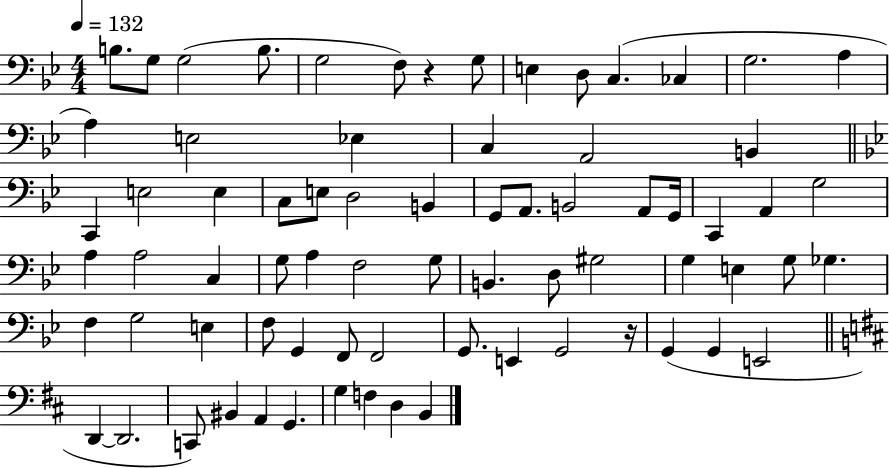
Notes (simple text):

B3/e. G3/e G3/h B3/e. G3/h F3/e R/q G3/e E3/q D3/e C3/q. Cb3/q G3/h. A3/q A3/q E3/h Eb3/q C3/q A2/h B2/q C2/q E3/h E3/q C3/e E3/e D3/h B2/q G2/e A2/e. B2/h A2/e G2/s C2/q A2/q G3/h A3/q A3/h C3/q G3/e A3/q F3/h G3/e B2/q. D3/e G#3/h G3/q E3/q G3/e Gb3/q. F3/q G3/h E3/q F3/e G2/q F2/e F2/h G2/e. E2/q G2/h R/s G2/q G2/q E2/h D2/q D2/h. C2/e B#2/q A2/q G2/q. G3/q F3/q D3/q B2/q